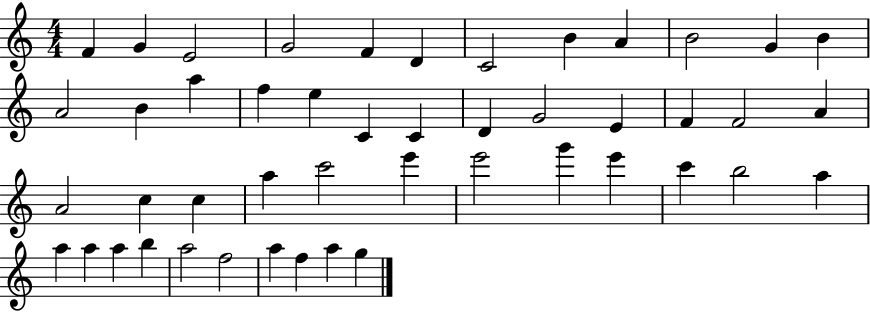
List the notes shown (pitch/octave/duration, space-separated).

F4/q G4/q E4/h G4/h F4/q D4/q C4/h B4/q A4/q B4/h G4/q B4/q A4/h B4/q A5/q F5/q E5/q C4/q C4/q D4/q G4/h E4/q F4/q F4/h A4/q A4/h C5/q C5/q A5/q C6/h E6/q E6/h G6/q E6/q C6/q B5/h A5/q A5/q A5/q A5/q B5/q A5/h F5/h A5/q F5/q A5/q G5/q